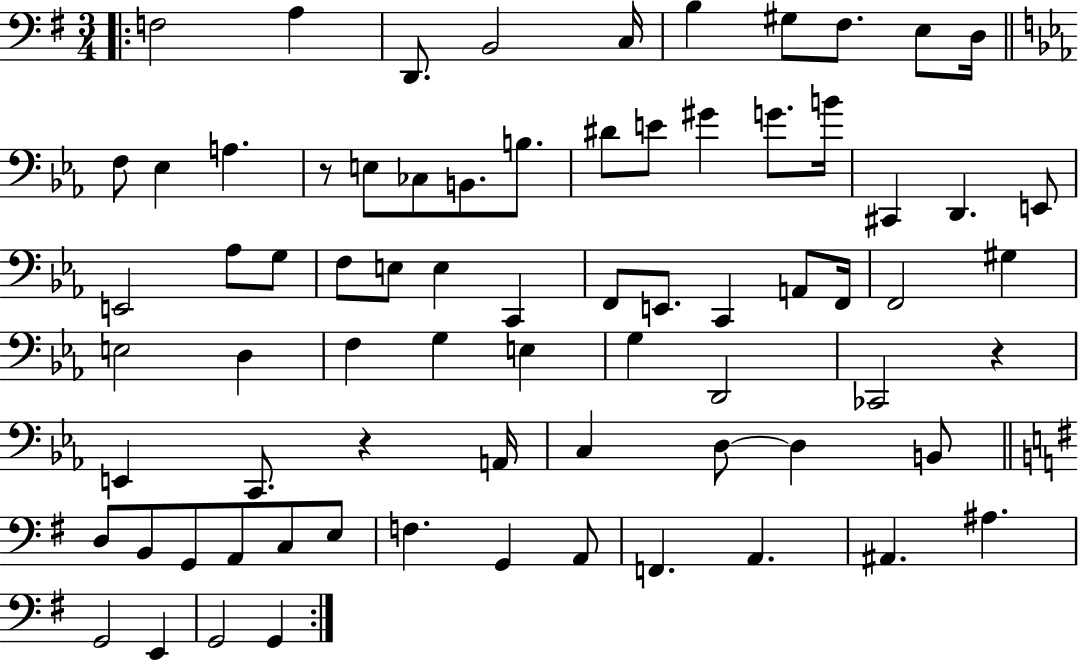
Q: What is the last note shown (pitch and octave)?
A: G2